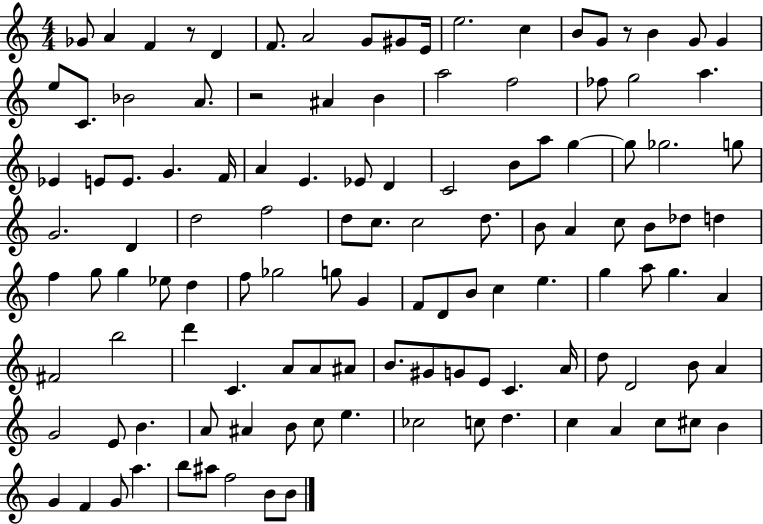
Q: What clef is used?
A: treble